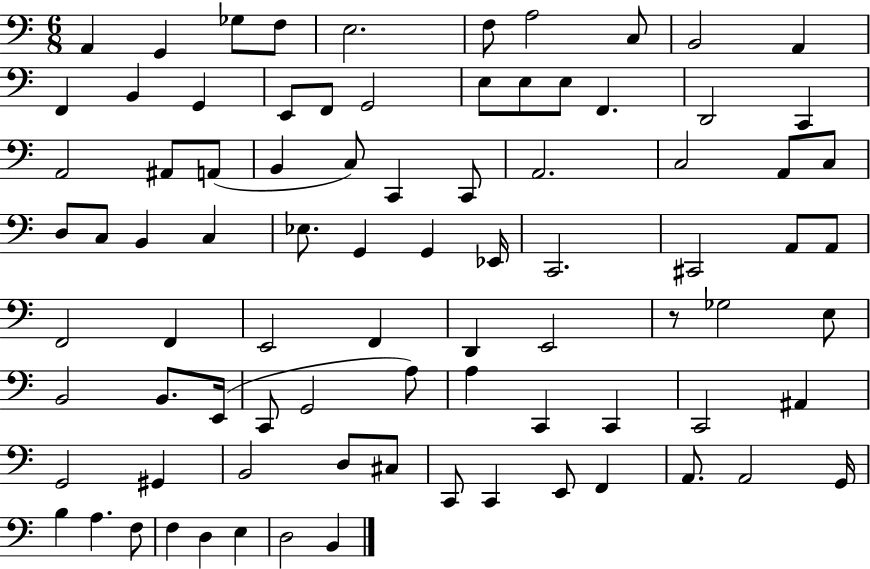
{
  \clef bass
  \numericTimeSignature
  \time 6/8
  \key c \major
  a,4 g,4 ges8 f8 | e2. | f8 a2 c8 | b,2 a,4 | \break f,4 b,4 g,4 | e,8 f,8 g,2 | e8 e8 e8 f,4. | d,2 c,4 | \break a,2 ais,8 a,8( | b,4 c8) c,4 c,8 | a,2. | c2 a,8 c8 | \break d8 c8 b,4 c4 | ees8. g,4 g,4 ees,16 | c,2. | cis,2 a,8 a,8 | \break f,2 f,4 | e,2 f,4 | d,4 e,2 | r8 ges2 e8 | \break b,2 b,8. e,16( | c,8 g,2 a8) | a4 c,4 c,4 | c,2 ais,4 | \break g,2 gis,4 | b,2 d8 cis8 | c,8 c,4 e,8 f,4 | a,8. a,2 g,16 | \break b4 a4. f8 | f4 d4 e4 | d2 b,4 | \bar "|."
}